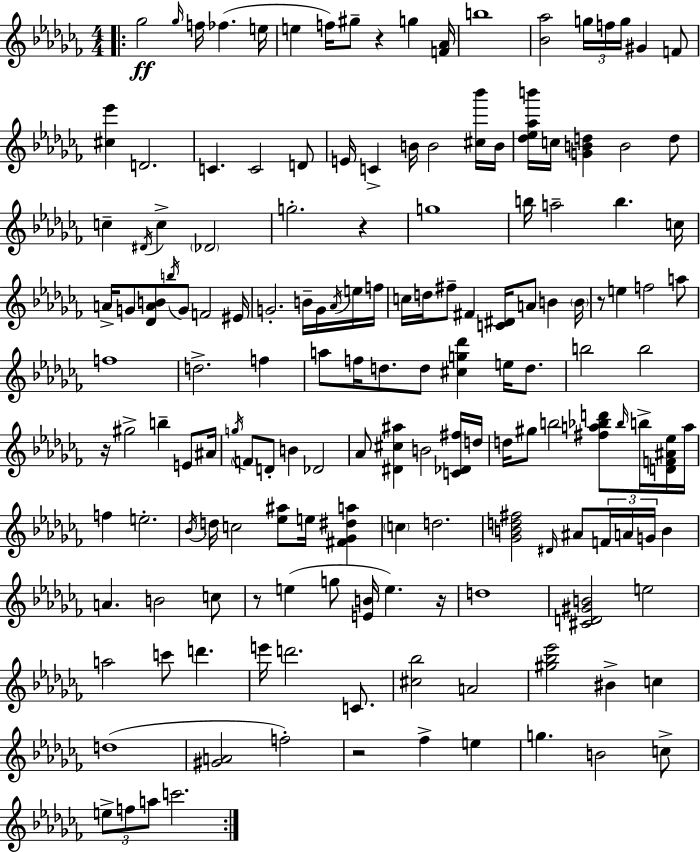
{
  \clef treble
  \numericTimeSignature
  \time 4/4
  \key aes \minor
  \repeat volta 2 { \bar ".|:" ges''2\ff \grace { ges''16 } f''16 fes''4.( e''16 | e''4 f''16) gis''8-- r4 g''4 <f' aes'>16 | b''1 | <bes' aes''>2 \tuplet 3/2 { g''16 f''16 g''16 } gis'4 f'8 | \break <cis'' ees'''>4 d'2. | c'4. c'2 d'8 | e'16 c'4-> b'16 b'2 <cis'' bes'''>16 b'16 | <des'' ees'' aes'' b'''>16 c''16 <g' b' d''>4 b'2 d''8 | \break c''4-- \acciaccatura { dis'16 } c''4-> \parenthesize des'2 | g''2.-. r4 | g''1 | b''16 a''2-- b''4. c''16 | \break a'16-> g'8 <des' a' b'>8 \acciaccatura { b''16 } g'8 f'2 eis'16 | g'2.-. b'16-- g'16 \acciaccatura { aes'16 } e''16 f''16 | c''16 d''16 fis''8-- fis'4 <c' dis'>16 a'8 b'4 \parenthesize b'16 | r8 e''4 f''2 a''8 | \break f''1 | d''2.-> f''4 | a''8 f''16 d''8. d''8 <cis'' g'' des'''>4 e''16 d''8. | b''2 b''2 | \break r16 gis''2-> b''4-- e'8 ais'16 | \acciaccatura { g''16 } \parenthesize f'8 d'8-. b'4 des'2 | aes'8 <dis' cis'' ais''>4 b'2 <c' des' fis''>16 d''16 | d''16 gis''8 b''2 <fis'' a'' bes'' d'''>8 \grace { bes''16 } b''16-> <d' f' ais' ees''>16 a''16 | \break f''4 e''2.-. | \acciaccatura { bes'16 } d''16 c''2 <ees'' ais''>8 e''16 <fis' ges' dis'' a''>4 | \parenthesize c''4 d''2. | <ges' b' d'' fis''>2 \grace { dis'16 } ais'8 \tuplet 3/2 { f'16 a'16 g'16 } b'4 | \break a'4. b'2 c''8 | r8 e''4( g''8 <e' b'>16 e''4.) r16 | d''1 | <cis' d' gis' b'>2 e''2 | \break a''2 c'''8 d'''4. | e'''16 d'''2. c'8. | <cis'' bes''>2 a'2 | <gis'' bes'' ees'''>2 bis'4-> c''4 | \break d''1( | <gis' a'>2 f''2-.) | r2 fes''4-> e''4 | g''4. b'2 c''8-> | \break \tuplet 3/2 { e''8-> f''8 a''8 } c'''2. | }
}